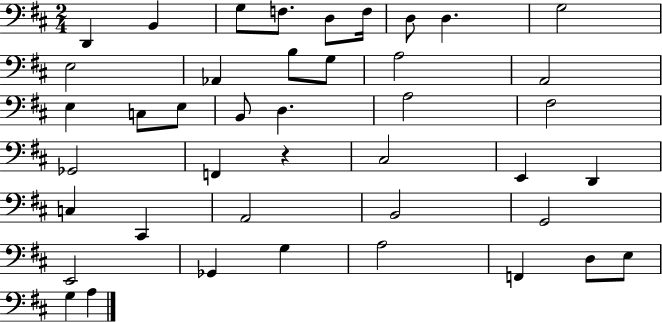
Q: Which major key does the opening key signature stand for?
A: D major